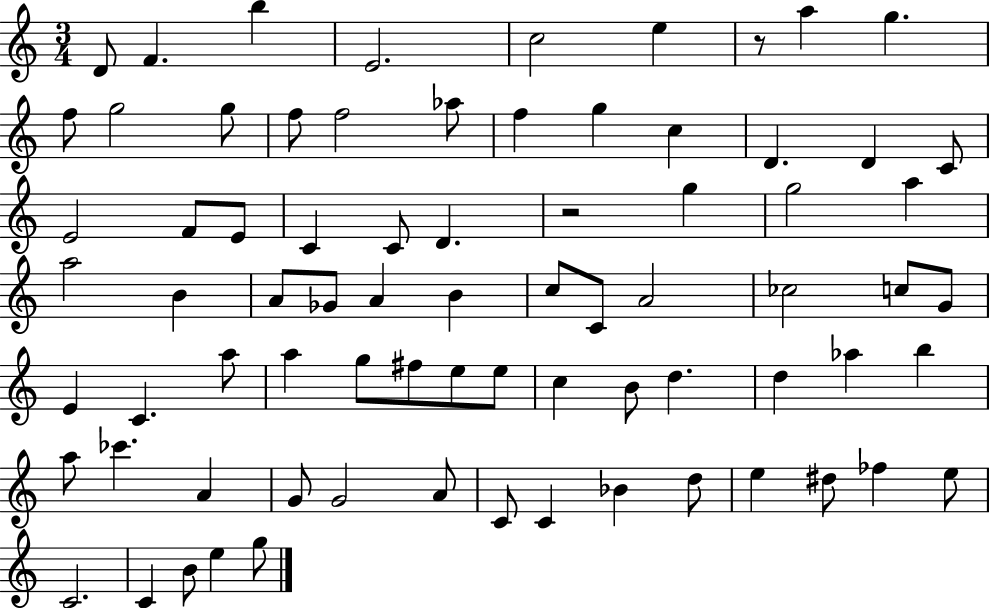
X:1
T:
M:3/4
L:1/8
K:C
D F3 b2 | E6 | c4 e2 | z a2 g3 |
f g4 g | f f4 _a | f2 g2 c2 | D3 D2 C |
E4 F E | C2 C D3 | z4 g2 | g4 a2 |
a4 B2 | A _G A2 B2 | c C A4 | _c4 =c G |
E2 C3 a | a2 g ^f e e | c2 B d3 | d2 _a2 b2 |
a _c'3 A2 | G G4 A | C C2 _B2 d | e2 ^d _f2 e |
C6 | C2 B e2 g |]